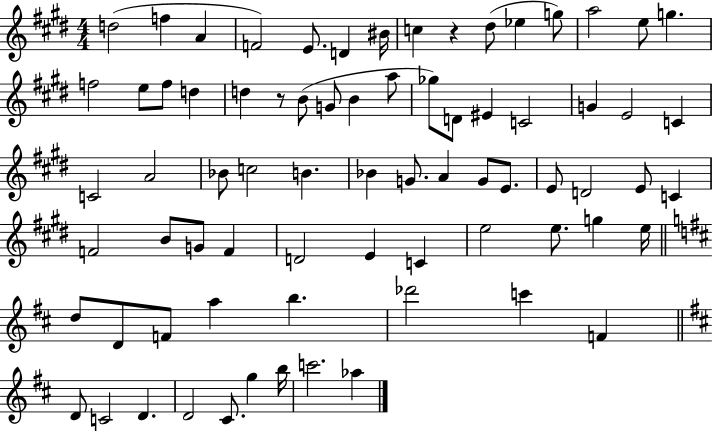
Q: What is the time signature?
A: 4/4